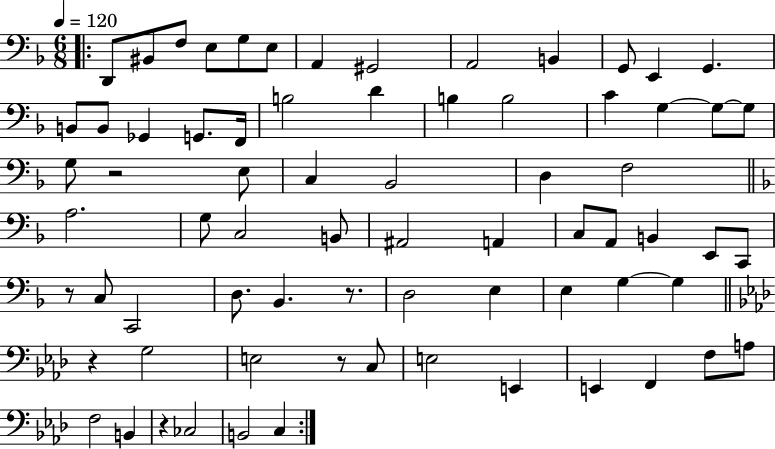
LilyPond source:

{
  \clef bass
  \numericTimeSignature
  \time 6/8
  \key f \major
  \tempo 4 = 120
  \repeat volta 2 { \bar ".|:" d,8 bis,8 f8 e8 g8 e8 | a,4 gis,2 | a,2 b,4 | g,8 e,4 g,4. | \break b,8 b,8 ges,4 g,8. f,16 | b2 d'4 | b4 b2 | c'4 g4~ g8~ g8 | \break g8 r2 e8 | c4 bes,2 | d4 f2 | \bar "||" \break \key f \major a2. | g8 c2 b,8 | ais,2 a,4 | c8 a,8 b,4 e,8 c,8 | \break r8 c8 c,2 | d8. bes,4. r8. | d2 e4 | e4 g4~ g4 | \break \bar "||" \break \key f \minor r4 g2 | e2 r8 c8 | e2 e,4 | e,4 f,4 f8 a8 | \break f2 b,4 | r4 ces2 | b,2 c4 | }
}